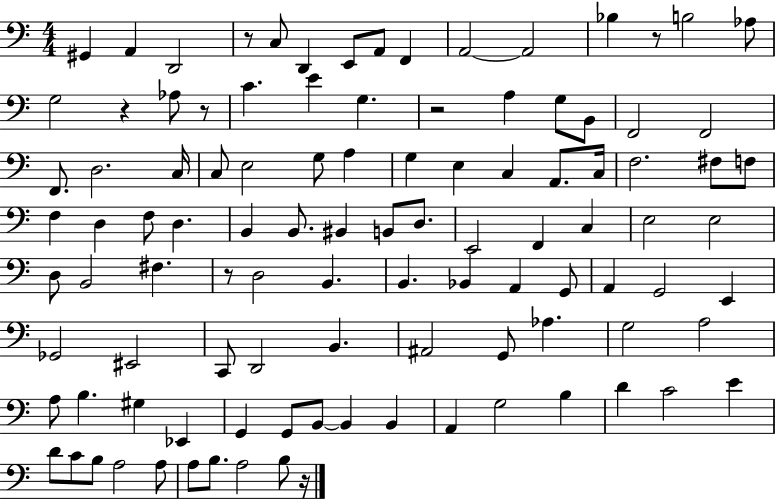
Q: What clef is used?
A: bass